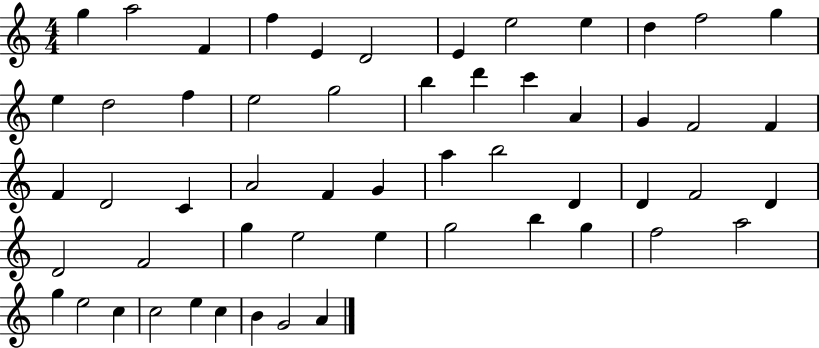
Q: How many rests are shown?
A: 0